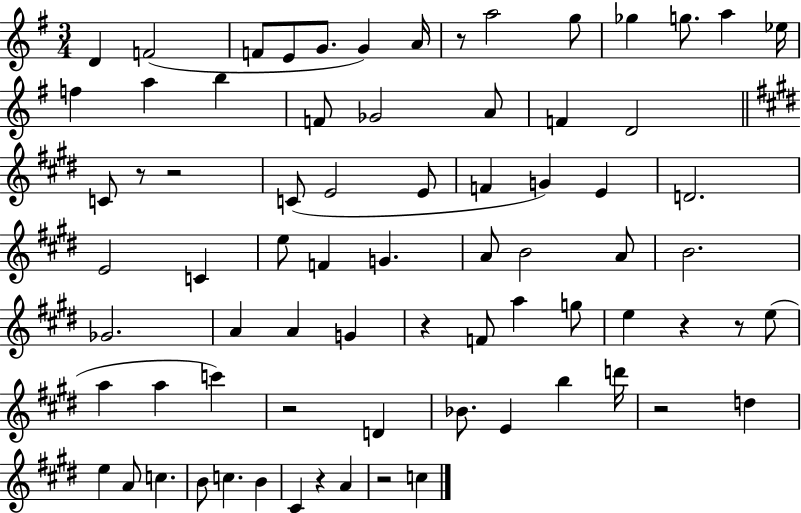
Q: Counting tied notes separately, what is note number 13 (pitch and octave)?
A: Eb5